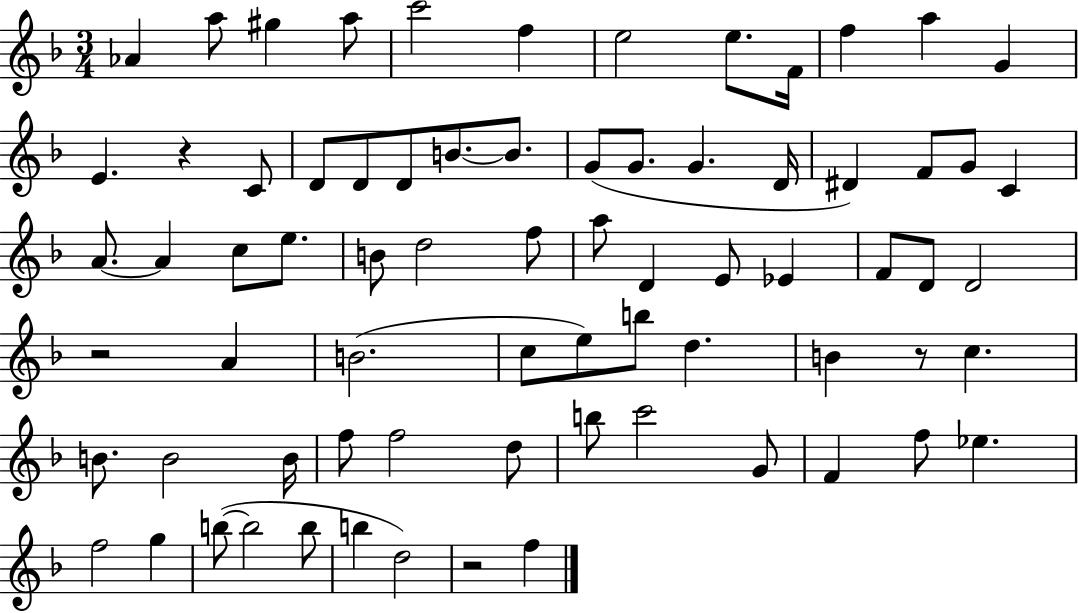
Ab4/q A5/e G#5/q A5/e C6/h F5/q E5/h E5/e. F4/s F5/q A5/q G4/q E4/q. R/q C4/e D4/e D4/e D4/e B4/e. B4/e. G4/e G4/e. G4/q. D4/s D#4/q F4/e G4/e C4/q A4/e. A4/q C5/e E5/e. B4/e D5/h F5/e A5/e D4/q E4/e Eb4/q F4/e D4/e D4/h R/h A4/q B4/h. C5/e E5/e B5/e D5/q. B4/q R/e C5/q. B4/e. B4/h B4/s F5/e F5/h D5/e B5/e C6/h G4/e F4/q F5/e Eb5/q. F5/h G5/q B5/e B5/h B5/e B5/q D5/h R/h F5/q